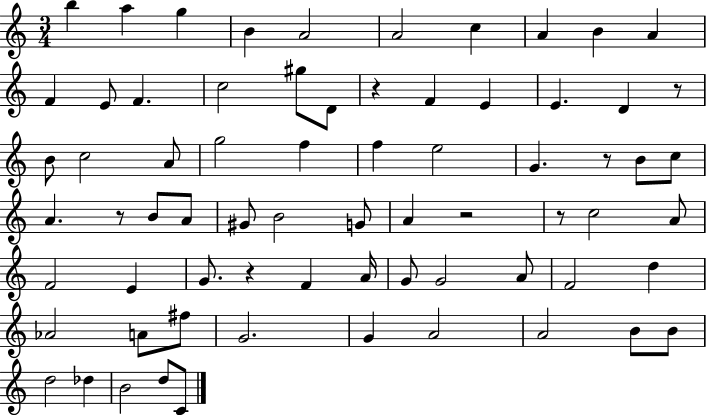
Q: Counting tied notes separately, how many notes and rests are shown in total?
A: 70